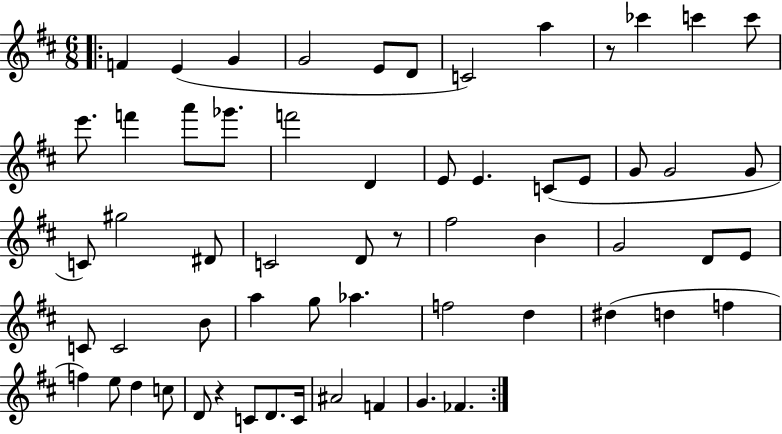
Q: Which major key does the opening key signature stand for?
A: D major